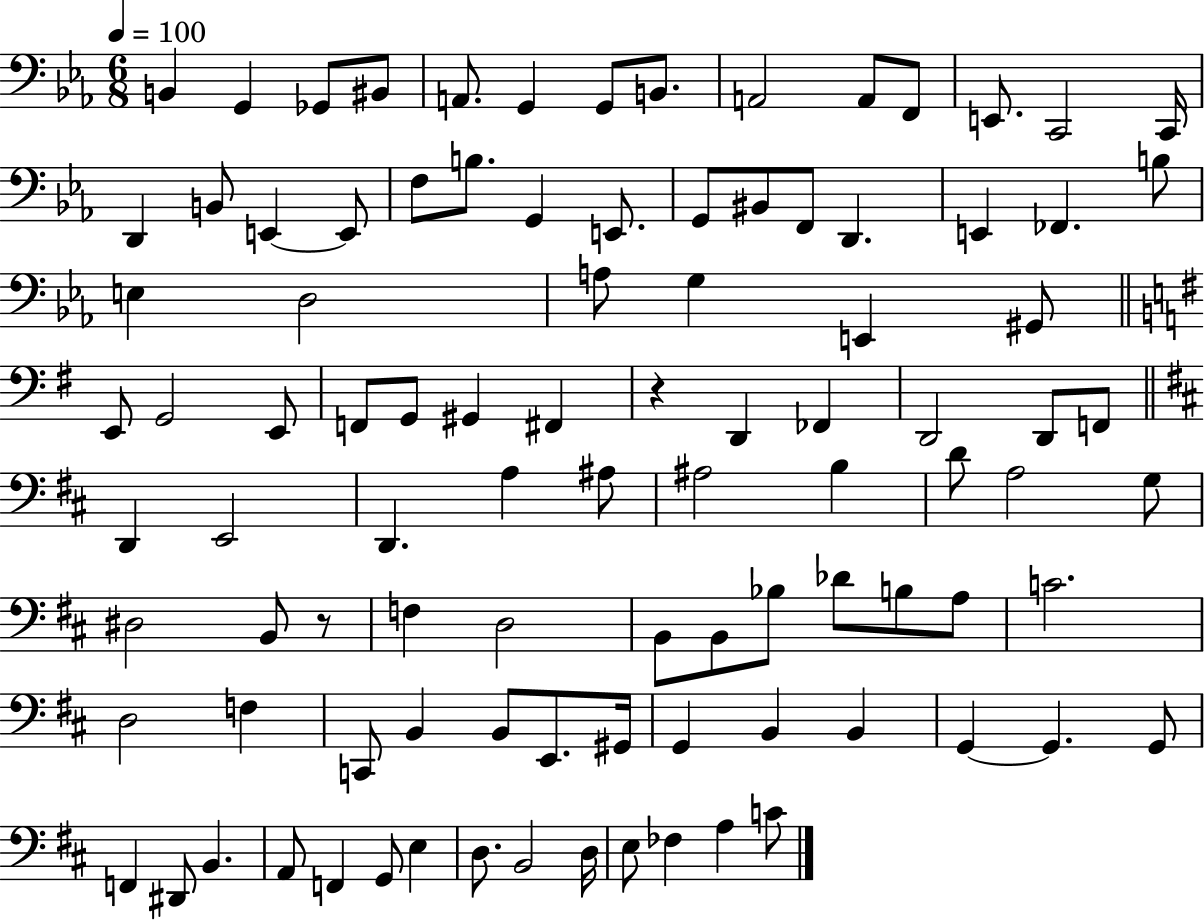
B2/q G2/q Gb2/e B#2/e A2/e. G2/q G2/e B2/e. A2/h A2/e F2/e E2/e. C2/h C2/s D2/q B2/e E2/q E2/e F3/e B3/e. G2/q E2/e. G2/e B#2/e F2/e D2/q. E2/q Fb2/q. B3/e E3/q D3/h A3/e G3/q E2/q G#2/e E2/e G2/h E2/e F2/e G2/e G#2/q F#2/q R/q D2/q Fb2/q D2/h D2/e F2/e D2/q E2/h D2/q. A3/q A#3/e A#3/h B3/q D4/e A3/h G3/e D#3/h B2/e R/e F3/q D3/h B2/e B2/e Bb3/e Db4/e B3/e A3/e C4/h. D3/h F3/q C2/e B2/q B2/e E2/e. G#2/s G2/q B2/q B2/q G2/q G2/q. G2/e F2/q D#2/e B2/q. A2/e F2/q G2/e E3/q D3/e. B2/h D3/s E3/e Fb3/q A3/q C4/e